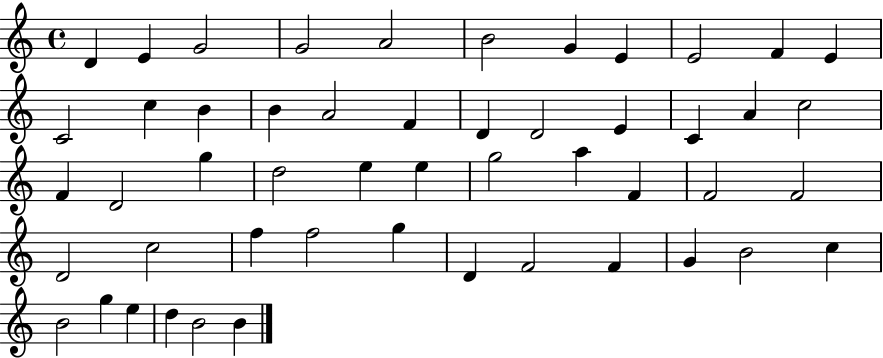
D4/q E4/q G4/h G4/h A4/h B4/h G4/q E4/q E4/h F4/q E4/q C4/h C5/q B4/q B4/q A4/h F4/q D4/q D4/h E4/q C4/q A4/q C5/h F4/q D4/h G5/q D5/h E5/q E5/q G5/h A5/q F4/q F4/h F4/h D4/h C5/h F5/q F5/h G5/q D4/q F4/h F4/q G4/q B4/h C5/q B4/h G5/q E5/q D5/q B4/h B4/q